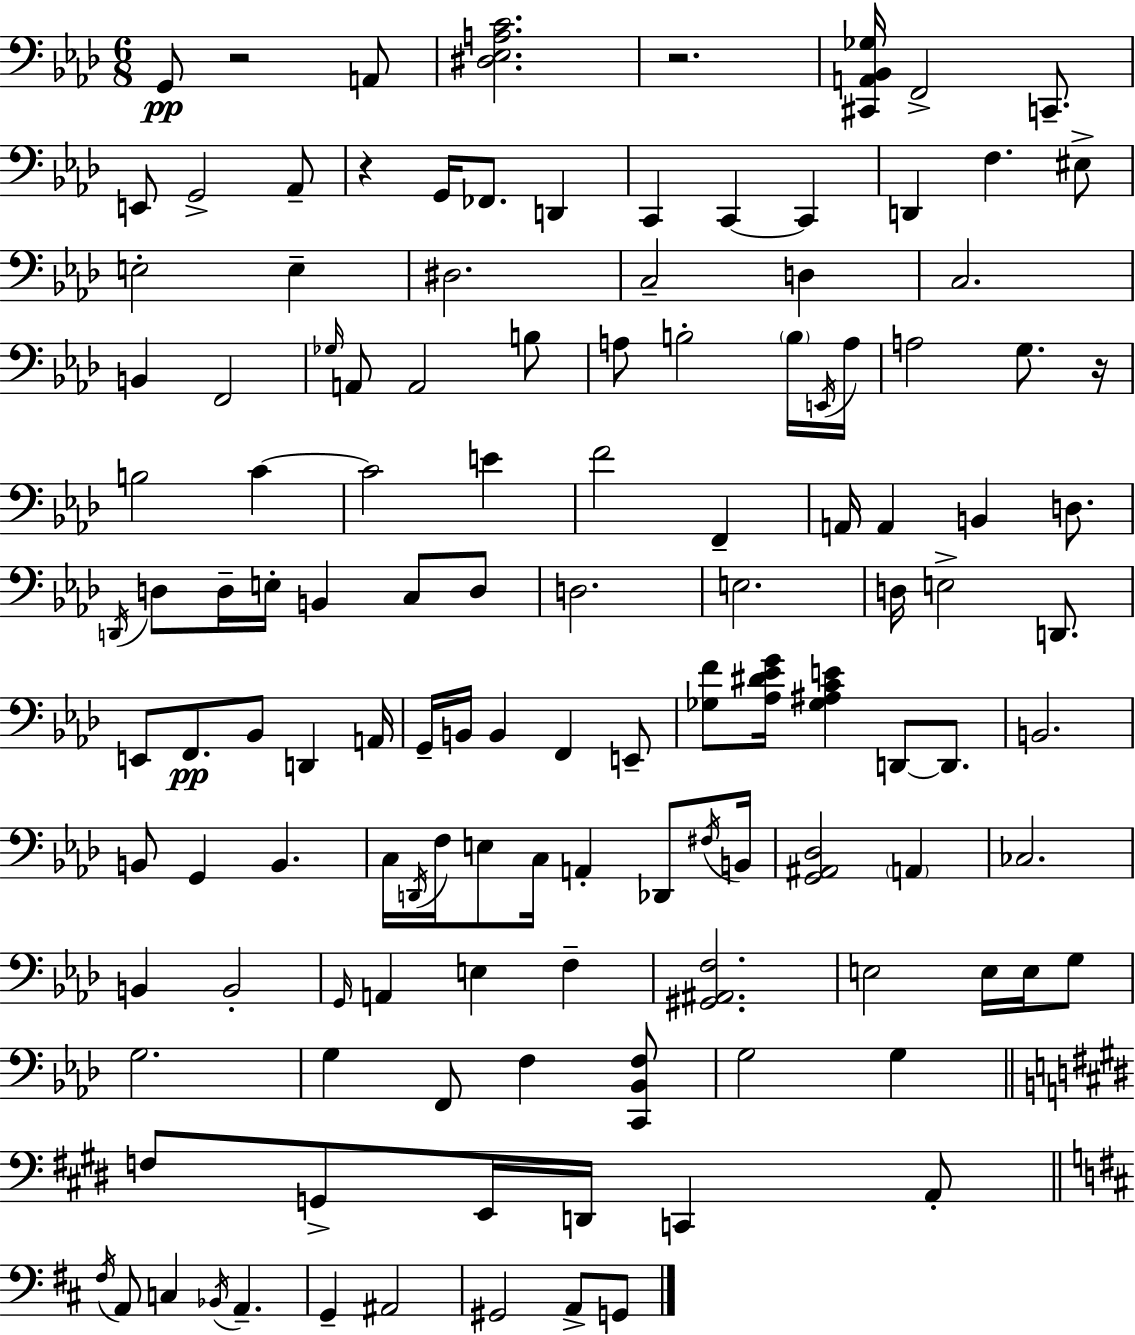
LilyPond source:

{
  \clef bass
  \numericTimeSignature
  \time 6/8
  \key f \minor
  g,8\pp r2 a,8 | <dis ees a c'>2. | r2. | <cis, a, bes, ges>16 f,2-> c,8.-- | \break e,8 g,2-> aes,8-- | r4 g,16 fes,8. d,4 | c,4 c,4~ c,4 | d,4 f4. eis8-> | \break e2-. e4-- | dis2. | c2-- d4 | c2. | \break b,4 f,2 | \grace { ges16 } a,8 a,2 b8 | a8 b2-. \parenthesize b16 \acciaccatura { e,16 } a16 | a2 g8. r16 | \break b2 c'4~ | c'2 e'4 | f'2 f,4-- | a,16 a,4 b,4 d8. | \break \acciaccatura { d,16 } d8 d16-- e16-. b,4 c8 d8 | d2. | e2. | d16 e2-> d,8. | \break e,8 f,8.\pp bes,8 d,4 a,16 | g,16-- b,16 b,4 f,4 e,8-- | <ges f'>8 <aes dis' ees' g'>16 <ges ais c' e'>4 d,8~ d,8. | b,2. | \break b,8 g,4 b,4. | c16 \acciaccatura { d,16 } f16 e8 c16 a,4-. des,8 \acciaccatura { fis16 } b,16 | <g, ais, des>2 \parenthesize a,4 | ces2. | \break b,4 b,2-. | \grace { g,16 } a,4 e4 f4-- | <gis, ais, f>2. | e2 e16 e16 g8 | \break g2. | g4 f,8 f4 <c, bes, f>8 | g2 g4 | \bar "||" \break \key e \major f8 g,8-> e,16 d,16 c,4 a,8-. | \bar "||" \break \key d \major \acciaccatura { fis16 } a,8 c4 \acciaccatura { bes,16 } a,4.-- | g,4-- ais,2 | gis,2 a,8-> g,8 | \bar "|."
}